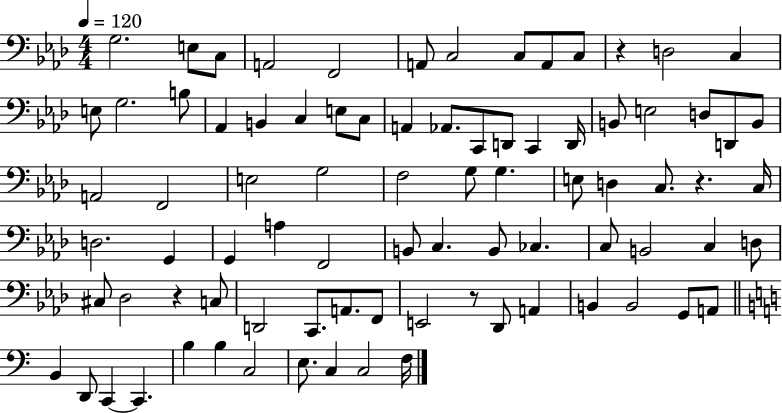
G3/h. E3/e C3/e A2/h F2/h A2/e C3/h C3/e A2/e C3/e R/q D3/h C3/q E3/e G3/h. B3/e Ab2/q B2/q C3/q E3/e C3/e A2/q Ab2/e. C2/e D2/e C2/q D2/s B2/e E3/h D3/e D2/e B2/e A2/h F2/h E3/h G3/h F3/h G3/e G3/q. E3/e D3/q C3/e. R/q. C3/s D3/h. G2/q G2/q A3/q F2/h B2/e C3/q. B2/e Cb3/q. C3/e B2/h C3/q D3/e C#3/e Db3/h R/q C3/e D2/h C2/e. A2/e. F2/e E2/h R/e Db2/e A2/q B2/q B2/h G2/e A2/e B2/q D2/e C2/q C2/q. B3/q B3/q C3/h E3/e. C3/q C3/h F3/s